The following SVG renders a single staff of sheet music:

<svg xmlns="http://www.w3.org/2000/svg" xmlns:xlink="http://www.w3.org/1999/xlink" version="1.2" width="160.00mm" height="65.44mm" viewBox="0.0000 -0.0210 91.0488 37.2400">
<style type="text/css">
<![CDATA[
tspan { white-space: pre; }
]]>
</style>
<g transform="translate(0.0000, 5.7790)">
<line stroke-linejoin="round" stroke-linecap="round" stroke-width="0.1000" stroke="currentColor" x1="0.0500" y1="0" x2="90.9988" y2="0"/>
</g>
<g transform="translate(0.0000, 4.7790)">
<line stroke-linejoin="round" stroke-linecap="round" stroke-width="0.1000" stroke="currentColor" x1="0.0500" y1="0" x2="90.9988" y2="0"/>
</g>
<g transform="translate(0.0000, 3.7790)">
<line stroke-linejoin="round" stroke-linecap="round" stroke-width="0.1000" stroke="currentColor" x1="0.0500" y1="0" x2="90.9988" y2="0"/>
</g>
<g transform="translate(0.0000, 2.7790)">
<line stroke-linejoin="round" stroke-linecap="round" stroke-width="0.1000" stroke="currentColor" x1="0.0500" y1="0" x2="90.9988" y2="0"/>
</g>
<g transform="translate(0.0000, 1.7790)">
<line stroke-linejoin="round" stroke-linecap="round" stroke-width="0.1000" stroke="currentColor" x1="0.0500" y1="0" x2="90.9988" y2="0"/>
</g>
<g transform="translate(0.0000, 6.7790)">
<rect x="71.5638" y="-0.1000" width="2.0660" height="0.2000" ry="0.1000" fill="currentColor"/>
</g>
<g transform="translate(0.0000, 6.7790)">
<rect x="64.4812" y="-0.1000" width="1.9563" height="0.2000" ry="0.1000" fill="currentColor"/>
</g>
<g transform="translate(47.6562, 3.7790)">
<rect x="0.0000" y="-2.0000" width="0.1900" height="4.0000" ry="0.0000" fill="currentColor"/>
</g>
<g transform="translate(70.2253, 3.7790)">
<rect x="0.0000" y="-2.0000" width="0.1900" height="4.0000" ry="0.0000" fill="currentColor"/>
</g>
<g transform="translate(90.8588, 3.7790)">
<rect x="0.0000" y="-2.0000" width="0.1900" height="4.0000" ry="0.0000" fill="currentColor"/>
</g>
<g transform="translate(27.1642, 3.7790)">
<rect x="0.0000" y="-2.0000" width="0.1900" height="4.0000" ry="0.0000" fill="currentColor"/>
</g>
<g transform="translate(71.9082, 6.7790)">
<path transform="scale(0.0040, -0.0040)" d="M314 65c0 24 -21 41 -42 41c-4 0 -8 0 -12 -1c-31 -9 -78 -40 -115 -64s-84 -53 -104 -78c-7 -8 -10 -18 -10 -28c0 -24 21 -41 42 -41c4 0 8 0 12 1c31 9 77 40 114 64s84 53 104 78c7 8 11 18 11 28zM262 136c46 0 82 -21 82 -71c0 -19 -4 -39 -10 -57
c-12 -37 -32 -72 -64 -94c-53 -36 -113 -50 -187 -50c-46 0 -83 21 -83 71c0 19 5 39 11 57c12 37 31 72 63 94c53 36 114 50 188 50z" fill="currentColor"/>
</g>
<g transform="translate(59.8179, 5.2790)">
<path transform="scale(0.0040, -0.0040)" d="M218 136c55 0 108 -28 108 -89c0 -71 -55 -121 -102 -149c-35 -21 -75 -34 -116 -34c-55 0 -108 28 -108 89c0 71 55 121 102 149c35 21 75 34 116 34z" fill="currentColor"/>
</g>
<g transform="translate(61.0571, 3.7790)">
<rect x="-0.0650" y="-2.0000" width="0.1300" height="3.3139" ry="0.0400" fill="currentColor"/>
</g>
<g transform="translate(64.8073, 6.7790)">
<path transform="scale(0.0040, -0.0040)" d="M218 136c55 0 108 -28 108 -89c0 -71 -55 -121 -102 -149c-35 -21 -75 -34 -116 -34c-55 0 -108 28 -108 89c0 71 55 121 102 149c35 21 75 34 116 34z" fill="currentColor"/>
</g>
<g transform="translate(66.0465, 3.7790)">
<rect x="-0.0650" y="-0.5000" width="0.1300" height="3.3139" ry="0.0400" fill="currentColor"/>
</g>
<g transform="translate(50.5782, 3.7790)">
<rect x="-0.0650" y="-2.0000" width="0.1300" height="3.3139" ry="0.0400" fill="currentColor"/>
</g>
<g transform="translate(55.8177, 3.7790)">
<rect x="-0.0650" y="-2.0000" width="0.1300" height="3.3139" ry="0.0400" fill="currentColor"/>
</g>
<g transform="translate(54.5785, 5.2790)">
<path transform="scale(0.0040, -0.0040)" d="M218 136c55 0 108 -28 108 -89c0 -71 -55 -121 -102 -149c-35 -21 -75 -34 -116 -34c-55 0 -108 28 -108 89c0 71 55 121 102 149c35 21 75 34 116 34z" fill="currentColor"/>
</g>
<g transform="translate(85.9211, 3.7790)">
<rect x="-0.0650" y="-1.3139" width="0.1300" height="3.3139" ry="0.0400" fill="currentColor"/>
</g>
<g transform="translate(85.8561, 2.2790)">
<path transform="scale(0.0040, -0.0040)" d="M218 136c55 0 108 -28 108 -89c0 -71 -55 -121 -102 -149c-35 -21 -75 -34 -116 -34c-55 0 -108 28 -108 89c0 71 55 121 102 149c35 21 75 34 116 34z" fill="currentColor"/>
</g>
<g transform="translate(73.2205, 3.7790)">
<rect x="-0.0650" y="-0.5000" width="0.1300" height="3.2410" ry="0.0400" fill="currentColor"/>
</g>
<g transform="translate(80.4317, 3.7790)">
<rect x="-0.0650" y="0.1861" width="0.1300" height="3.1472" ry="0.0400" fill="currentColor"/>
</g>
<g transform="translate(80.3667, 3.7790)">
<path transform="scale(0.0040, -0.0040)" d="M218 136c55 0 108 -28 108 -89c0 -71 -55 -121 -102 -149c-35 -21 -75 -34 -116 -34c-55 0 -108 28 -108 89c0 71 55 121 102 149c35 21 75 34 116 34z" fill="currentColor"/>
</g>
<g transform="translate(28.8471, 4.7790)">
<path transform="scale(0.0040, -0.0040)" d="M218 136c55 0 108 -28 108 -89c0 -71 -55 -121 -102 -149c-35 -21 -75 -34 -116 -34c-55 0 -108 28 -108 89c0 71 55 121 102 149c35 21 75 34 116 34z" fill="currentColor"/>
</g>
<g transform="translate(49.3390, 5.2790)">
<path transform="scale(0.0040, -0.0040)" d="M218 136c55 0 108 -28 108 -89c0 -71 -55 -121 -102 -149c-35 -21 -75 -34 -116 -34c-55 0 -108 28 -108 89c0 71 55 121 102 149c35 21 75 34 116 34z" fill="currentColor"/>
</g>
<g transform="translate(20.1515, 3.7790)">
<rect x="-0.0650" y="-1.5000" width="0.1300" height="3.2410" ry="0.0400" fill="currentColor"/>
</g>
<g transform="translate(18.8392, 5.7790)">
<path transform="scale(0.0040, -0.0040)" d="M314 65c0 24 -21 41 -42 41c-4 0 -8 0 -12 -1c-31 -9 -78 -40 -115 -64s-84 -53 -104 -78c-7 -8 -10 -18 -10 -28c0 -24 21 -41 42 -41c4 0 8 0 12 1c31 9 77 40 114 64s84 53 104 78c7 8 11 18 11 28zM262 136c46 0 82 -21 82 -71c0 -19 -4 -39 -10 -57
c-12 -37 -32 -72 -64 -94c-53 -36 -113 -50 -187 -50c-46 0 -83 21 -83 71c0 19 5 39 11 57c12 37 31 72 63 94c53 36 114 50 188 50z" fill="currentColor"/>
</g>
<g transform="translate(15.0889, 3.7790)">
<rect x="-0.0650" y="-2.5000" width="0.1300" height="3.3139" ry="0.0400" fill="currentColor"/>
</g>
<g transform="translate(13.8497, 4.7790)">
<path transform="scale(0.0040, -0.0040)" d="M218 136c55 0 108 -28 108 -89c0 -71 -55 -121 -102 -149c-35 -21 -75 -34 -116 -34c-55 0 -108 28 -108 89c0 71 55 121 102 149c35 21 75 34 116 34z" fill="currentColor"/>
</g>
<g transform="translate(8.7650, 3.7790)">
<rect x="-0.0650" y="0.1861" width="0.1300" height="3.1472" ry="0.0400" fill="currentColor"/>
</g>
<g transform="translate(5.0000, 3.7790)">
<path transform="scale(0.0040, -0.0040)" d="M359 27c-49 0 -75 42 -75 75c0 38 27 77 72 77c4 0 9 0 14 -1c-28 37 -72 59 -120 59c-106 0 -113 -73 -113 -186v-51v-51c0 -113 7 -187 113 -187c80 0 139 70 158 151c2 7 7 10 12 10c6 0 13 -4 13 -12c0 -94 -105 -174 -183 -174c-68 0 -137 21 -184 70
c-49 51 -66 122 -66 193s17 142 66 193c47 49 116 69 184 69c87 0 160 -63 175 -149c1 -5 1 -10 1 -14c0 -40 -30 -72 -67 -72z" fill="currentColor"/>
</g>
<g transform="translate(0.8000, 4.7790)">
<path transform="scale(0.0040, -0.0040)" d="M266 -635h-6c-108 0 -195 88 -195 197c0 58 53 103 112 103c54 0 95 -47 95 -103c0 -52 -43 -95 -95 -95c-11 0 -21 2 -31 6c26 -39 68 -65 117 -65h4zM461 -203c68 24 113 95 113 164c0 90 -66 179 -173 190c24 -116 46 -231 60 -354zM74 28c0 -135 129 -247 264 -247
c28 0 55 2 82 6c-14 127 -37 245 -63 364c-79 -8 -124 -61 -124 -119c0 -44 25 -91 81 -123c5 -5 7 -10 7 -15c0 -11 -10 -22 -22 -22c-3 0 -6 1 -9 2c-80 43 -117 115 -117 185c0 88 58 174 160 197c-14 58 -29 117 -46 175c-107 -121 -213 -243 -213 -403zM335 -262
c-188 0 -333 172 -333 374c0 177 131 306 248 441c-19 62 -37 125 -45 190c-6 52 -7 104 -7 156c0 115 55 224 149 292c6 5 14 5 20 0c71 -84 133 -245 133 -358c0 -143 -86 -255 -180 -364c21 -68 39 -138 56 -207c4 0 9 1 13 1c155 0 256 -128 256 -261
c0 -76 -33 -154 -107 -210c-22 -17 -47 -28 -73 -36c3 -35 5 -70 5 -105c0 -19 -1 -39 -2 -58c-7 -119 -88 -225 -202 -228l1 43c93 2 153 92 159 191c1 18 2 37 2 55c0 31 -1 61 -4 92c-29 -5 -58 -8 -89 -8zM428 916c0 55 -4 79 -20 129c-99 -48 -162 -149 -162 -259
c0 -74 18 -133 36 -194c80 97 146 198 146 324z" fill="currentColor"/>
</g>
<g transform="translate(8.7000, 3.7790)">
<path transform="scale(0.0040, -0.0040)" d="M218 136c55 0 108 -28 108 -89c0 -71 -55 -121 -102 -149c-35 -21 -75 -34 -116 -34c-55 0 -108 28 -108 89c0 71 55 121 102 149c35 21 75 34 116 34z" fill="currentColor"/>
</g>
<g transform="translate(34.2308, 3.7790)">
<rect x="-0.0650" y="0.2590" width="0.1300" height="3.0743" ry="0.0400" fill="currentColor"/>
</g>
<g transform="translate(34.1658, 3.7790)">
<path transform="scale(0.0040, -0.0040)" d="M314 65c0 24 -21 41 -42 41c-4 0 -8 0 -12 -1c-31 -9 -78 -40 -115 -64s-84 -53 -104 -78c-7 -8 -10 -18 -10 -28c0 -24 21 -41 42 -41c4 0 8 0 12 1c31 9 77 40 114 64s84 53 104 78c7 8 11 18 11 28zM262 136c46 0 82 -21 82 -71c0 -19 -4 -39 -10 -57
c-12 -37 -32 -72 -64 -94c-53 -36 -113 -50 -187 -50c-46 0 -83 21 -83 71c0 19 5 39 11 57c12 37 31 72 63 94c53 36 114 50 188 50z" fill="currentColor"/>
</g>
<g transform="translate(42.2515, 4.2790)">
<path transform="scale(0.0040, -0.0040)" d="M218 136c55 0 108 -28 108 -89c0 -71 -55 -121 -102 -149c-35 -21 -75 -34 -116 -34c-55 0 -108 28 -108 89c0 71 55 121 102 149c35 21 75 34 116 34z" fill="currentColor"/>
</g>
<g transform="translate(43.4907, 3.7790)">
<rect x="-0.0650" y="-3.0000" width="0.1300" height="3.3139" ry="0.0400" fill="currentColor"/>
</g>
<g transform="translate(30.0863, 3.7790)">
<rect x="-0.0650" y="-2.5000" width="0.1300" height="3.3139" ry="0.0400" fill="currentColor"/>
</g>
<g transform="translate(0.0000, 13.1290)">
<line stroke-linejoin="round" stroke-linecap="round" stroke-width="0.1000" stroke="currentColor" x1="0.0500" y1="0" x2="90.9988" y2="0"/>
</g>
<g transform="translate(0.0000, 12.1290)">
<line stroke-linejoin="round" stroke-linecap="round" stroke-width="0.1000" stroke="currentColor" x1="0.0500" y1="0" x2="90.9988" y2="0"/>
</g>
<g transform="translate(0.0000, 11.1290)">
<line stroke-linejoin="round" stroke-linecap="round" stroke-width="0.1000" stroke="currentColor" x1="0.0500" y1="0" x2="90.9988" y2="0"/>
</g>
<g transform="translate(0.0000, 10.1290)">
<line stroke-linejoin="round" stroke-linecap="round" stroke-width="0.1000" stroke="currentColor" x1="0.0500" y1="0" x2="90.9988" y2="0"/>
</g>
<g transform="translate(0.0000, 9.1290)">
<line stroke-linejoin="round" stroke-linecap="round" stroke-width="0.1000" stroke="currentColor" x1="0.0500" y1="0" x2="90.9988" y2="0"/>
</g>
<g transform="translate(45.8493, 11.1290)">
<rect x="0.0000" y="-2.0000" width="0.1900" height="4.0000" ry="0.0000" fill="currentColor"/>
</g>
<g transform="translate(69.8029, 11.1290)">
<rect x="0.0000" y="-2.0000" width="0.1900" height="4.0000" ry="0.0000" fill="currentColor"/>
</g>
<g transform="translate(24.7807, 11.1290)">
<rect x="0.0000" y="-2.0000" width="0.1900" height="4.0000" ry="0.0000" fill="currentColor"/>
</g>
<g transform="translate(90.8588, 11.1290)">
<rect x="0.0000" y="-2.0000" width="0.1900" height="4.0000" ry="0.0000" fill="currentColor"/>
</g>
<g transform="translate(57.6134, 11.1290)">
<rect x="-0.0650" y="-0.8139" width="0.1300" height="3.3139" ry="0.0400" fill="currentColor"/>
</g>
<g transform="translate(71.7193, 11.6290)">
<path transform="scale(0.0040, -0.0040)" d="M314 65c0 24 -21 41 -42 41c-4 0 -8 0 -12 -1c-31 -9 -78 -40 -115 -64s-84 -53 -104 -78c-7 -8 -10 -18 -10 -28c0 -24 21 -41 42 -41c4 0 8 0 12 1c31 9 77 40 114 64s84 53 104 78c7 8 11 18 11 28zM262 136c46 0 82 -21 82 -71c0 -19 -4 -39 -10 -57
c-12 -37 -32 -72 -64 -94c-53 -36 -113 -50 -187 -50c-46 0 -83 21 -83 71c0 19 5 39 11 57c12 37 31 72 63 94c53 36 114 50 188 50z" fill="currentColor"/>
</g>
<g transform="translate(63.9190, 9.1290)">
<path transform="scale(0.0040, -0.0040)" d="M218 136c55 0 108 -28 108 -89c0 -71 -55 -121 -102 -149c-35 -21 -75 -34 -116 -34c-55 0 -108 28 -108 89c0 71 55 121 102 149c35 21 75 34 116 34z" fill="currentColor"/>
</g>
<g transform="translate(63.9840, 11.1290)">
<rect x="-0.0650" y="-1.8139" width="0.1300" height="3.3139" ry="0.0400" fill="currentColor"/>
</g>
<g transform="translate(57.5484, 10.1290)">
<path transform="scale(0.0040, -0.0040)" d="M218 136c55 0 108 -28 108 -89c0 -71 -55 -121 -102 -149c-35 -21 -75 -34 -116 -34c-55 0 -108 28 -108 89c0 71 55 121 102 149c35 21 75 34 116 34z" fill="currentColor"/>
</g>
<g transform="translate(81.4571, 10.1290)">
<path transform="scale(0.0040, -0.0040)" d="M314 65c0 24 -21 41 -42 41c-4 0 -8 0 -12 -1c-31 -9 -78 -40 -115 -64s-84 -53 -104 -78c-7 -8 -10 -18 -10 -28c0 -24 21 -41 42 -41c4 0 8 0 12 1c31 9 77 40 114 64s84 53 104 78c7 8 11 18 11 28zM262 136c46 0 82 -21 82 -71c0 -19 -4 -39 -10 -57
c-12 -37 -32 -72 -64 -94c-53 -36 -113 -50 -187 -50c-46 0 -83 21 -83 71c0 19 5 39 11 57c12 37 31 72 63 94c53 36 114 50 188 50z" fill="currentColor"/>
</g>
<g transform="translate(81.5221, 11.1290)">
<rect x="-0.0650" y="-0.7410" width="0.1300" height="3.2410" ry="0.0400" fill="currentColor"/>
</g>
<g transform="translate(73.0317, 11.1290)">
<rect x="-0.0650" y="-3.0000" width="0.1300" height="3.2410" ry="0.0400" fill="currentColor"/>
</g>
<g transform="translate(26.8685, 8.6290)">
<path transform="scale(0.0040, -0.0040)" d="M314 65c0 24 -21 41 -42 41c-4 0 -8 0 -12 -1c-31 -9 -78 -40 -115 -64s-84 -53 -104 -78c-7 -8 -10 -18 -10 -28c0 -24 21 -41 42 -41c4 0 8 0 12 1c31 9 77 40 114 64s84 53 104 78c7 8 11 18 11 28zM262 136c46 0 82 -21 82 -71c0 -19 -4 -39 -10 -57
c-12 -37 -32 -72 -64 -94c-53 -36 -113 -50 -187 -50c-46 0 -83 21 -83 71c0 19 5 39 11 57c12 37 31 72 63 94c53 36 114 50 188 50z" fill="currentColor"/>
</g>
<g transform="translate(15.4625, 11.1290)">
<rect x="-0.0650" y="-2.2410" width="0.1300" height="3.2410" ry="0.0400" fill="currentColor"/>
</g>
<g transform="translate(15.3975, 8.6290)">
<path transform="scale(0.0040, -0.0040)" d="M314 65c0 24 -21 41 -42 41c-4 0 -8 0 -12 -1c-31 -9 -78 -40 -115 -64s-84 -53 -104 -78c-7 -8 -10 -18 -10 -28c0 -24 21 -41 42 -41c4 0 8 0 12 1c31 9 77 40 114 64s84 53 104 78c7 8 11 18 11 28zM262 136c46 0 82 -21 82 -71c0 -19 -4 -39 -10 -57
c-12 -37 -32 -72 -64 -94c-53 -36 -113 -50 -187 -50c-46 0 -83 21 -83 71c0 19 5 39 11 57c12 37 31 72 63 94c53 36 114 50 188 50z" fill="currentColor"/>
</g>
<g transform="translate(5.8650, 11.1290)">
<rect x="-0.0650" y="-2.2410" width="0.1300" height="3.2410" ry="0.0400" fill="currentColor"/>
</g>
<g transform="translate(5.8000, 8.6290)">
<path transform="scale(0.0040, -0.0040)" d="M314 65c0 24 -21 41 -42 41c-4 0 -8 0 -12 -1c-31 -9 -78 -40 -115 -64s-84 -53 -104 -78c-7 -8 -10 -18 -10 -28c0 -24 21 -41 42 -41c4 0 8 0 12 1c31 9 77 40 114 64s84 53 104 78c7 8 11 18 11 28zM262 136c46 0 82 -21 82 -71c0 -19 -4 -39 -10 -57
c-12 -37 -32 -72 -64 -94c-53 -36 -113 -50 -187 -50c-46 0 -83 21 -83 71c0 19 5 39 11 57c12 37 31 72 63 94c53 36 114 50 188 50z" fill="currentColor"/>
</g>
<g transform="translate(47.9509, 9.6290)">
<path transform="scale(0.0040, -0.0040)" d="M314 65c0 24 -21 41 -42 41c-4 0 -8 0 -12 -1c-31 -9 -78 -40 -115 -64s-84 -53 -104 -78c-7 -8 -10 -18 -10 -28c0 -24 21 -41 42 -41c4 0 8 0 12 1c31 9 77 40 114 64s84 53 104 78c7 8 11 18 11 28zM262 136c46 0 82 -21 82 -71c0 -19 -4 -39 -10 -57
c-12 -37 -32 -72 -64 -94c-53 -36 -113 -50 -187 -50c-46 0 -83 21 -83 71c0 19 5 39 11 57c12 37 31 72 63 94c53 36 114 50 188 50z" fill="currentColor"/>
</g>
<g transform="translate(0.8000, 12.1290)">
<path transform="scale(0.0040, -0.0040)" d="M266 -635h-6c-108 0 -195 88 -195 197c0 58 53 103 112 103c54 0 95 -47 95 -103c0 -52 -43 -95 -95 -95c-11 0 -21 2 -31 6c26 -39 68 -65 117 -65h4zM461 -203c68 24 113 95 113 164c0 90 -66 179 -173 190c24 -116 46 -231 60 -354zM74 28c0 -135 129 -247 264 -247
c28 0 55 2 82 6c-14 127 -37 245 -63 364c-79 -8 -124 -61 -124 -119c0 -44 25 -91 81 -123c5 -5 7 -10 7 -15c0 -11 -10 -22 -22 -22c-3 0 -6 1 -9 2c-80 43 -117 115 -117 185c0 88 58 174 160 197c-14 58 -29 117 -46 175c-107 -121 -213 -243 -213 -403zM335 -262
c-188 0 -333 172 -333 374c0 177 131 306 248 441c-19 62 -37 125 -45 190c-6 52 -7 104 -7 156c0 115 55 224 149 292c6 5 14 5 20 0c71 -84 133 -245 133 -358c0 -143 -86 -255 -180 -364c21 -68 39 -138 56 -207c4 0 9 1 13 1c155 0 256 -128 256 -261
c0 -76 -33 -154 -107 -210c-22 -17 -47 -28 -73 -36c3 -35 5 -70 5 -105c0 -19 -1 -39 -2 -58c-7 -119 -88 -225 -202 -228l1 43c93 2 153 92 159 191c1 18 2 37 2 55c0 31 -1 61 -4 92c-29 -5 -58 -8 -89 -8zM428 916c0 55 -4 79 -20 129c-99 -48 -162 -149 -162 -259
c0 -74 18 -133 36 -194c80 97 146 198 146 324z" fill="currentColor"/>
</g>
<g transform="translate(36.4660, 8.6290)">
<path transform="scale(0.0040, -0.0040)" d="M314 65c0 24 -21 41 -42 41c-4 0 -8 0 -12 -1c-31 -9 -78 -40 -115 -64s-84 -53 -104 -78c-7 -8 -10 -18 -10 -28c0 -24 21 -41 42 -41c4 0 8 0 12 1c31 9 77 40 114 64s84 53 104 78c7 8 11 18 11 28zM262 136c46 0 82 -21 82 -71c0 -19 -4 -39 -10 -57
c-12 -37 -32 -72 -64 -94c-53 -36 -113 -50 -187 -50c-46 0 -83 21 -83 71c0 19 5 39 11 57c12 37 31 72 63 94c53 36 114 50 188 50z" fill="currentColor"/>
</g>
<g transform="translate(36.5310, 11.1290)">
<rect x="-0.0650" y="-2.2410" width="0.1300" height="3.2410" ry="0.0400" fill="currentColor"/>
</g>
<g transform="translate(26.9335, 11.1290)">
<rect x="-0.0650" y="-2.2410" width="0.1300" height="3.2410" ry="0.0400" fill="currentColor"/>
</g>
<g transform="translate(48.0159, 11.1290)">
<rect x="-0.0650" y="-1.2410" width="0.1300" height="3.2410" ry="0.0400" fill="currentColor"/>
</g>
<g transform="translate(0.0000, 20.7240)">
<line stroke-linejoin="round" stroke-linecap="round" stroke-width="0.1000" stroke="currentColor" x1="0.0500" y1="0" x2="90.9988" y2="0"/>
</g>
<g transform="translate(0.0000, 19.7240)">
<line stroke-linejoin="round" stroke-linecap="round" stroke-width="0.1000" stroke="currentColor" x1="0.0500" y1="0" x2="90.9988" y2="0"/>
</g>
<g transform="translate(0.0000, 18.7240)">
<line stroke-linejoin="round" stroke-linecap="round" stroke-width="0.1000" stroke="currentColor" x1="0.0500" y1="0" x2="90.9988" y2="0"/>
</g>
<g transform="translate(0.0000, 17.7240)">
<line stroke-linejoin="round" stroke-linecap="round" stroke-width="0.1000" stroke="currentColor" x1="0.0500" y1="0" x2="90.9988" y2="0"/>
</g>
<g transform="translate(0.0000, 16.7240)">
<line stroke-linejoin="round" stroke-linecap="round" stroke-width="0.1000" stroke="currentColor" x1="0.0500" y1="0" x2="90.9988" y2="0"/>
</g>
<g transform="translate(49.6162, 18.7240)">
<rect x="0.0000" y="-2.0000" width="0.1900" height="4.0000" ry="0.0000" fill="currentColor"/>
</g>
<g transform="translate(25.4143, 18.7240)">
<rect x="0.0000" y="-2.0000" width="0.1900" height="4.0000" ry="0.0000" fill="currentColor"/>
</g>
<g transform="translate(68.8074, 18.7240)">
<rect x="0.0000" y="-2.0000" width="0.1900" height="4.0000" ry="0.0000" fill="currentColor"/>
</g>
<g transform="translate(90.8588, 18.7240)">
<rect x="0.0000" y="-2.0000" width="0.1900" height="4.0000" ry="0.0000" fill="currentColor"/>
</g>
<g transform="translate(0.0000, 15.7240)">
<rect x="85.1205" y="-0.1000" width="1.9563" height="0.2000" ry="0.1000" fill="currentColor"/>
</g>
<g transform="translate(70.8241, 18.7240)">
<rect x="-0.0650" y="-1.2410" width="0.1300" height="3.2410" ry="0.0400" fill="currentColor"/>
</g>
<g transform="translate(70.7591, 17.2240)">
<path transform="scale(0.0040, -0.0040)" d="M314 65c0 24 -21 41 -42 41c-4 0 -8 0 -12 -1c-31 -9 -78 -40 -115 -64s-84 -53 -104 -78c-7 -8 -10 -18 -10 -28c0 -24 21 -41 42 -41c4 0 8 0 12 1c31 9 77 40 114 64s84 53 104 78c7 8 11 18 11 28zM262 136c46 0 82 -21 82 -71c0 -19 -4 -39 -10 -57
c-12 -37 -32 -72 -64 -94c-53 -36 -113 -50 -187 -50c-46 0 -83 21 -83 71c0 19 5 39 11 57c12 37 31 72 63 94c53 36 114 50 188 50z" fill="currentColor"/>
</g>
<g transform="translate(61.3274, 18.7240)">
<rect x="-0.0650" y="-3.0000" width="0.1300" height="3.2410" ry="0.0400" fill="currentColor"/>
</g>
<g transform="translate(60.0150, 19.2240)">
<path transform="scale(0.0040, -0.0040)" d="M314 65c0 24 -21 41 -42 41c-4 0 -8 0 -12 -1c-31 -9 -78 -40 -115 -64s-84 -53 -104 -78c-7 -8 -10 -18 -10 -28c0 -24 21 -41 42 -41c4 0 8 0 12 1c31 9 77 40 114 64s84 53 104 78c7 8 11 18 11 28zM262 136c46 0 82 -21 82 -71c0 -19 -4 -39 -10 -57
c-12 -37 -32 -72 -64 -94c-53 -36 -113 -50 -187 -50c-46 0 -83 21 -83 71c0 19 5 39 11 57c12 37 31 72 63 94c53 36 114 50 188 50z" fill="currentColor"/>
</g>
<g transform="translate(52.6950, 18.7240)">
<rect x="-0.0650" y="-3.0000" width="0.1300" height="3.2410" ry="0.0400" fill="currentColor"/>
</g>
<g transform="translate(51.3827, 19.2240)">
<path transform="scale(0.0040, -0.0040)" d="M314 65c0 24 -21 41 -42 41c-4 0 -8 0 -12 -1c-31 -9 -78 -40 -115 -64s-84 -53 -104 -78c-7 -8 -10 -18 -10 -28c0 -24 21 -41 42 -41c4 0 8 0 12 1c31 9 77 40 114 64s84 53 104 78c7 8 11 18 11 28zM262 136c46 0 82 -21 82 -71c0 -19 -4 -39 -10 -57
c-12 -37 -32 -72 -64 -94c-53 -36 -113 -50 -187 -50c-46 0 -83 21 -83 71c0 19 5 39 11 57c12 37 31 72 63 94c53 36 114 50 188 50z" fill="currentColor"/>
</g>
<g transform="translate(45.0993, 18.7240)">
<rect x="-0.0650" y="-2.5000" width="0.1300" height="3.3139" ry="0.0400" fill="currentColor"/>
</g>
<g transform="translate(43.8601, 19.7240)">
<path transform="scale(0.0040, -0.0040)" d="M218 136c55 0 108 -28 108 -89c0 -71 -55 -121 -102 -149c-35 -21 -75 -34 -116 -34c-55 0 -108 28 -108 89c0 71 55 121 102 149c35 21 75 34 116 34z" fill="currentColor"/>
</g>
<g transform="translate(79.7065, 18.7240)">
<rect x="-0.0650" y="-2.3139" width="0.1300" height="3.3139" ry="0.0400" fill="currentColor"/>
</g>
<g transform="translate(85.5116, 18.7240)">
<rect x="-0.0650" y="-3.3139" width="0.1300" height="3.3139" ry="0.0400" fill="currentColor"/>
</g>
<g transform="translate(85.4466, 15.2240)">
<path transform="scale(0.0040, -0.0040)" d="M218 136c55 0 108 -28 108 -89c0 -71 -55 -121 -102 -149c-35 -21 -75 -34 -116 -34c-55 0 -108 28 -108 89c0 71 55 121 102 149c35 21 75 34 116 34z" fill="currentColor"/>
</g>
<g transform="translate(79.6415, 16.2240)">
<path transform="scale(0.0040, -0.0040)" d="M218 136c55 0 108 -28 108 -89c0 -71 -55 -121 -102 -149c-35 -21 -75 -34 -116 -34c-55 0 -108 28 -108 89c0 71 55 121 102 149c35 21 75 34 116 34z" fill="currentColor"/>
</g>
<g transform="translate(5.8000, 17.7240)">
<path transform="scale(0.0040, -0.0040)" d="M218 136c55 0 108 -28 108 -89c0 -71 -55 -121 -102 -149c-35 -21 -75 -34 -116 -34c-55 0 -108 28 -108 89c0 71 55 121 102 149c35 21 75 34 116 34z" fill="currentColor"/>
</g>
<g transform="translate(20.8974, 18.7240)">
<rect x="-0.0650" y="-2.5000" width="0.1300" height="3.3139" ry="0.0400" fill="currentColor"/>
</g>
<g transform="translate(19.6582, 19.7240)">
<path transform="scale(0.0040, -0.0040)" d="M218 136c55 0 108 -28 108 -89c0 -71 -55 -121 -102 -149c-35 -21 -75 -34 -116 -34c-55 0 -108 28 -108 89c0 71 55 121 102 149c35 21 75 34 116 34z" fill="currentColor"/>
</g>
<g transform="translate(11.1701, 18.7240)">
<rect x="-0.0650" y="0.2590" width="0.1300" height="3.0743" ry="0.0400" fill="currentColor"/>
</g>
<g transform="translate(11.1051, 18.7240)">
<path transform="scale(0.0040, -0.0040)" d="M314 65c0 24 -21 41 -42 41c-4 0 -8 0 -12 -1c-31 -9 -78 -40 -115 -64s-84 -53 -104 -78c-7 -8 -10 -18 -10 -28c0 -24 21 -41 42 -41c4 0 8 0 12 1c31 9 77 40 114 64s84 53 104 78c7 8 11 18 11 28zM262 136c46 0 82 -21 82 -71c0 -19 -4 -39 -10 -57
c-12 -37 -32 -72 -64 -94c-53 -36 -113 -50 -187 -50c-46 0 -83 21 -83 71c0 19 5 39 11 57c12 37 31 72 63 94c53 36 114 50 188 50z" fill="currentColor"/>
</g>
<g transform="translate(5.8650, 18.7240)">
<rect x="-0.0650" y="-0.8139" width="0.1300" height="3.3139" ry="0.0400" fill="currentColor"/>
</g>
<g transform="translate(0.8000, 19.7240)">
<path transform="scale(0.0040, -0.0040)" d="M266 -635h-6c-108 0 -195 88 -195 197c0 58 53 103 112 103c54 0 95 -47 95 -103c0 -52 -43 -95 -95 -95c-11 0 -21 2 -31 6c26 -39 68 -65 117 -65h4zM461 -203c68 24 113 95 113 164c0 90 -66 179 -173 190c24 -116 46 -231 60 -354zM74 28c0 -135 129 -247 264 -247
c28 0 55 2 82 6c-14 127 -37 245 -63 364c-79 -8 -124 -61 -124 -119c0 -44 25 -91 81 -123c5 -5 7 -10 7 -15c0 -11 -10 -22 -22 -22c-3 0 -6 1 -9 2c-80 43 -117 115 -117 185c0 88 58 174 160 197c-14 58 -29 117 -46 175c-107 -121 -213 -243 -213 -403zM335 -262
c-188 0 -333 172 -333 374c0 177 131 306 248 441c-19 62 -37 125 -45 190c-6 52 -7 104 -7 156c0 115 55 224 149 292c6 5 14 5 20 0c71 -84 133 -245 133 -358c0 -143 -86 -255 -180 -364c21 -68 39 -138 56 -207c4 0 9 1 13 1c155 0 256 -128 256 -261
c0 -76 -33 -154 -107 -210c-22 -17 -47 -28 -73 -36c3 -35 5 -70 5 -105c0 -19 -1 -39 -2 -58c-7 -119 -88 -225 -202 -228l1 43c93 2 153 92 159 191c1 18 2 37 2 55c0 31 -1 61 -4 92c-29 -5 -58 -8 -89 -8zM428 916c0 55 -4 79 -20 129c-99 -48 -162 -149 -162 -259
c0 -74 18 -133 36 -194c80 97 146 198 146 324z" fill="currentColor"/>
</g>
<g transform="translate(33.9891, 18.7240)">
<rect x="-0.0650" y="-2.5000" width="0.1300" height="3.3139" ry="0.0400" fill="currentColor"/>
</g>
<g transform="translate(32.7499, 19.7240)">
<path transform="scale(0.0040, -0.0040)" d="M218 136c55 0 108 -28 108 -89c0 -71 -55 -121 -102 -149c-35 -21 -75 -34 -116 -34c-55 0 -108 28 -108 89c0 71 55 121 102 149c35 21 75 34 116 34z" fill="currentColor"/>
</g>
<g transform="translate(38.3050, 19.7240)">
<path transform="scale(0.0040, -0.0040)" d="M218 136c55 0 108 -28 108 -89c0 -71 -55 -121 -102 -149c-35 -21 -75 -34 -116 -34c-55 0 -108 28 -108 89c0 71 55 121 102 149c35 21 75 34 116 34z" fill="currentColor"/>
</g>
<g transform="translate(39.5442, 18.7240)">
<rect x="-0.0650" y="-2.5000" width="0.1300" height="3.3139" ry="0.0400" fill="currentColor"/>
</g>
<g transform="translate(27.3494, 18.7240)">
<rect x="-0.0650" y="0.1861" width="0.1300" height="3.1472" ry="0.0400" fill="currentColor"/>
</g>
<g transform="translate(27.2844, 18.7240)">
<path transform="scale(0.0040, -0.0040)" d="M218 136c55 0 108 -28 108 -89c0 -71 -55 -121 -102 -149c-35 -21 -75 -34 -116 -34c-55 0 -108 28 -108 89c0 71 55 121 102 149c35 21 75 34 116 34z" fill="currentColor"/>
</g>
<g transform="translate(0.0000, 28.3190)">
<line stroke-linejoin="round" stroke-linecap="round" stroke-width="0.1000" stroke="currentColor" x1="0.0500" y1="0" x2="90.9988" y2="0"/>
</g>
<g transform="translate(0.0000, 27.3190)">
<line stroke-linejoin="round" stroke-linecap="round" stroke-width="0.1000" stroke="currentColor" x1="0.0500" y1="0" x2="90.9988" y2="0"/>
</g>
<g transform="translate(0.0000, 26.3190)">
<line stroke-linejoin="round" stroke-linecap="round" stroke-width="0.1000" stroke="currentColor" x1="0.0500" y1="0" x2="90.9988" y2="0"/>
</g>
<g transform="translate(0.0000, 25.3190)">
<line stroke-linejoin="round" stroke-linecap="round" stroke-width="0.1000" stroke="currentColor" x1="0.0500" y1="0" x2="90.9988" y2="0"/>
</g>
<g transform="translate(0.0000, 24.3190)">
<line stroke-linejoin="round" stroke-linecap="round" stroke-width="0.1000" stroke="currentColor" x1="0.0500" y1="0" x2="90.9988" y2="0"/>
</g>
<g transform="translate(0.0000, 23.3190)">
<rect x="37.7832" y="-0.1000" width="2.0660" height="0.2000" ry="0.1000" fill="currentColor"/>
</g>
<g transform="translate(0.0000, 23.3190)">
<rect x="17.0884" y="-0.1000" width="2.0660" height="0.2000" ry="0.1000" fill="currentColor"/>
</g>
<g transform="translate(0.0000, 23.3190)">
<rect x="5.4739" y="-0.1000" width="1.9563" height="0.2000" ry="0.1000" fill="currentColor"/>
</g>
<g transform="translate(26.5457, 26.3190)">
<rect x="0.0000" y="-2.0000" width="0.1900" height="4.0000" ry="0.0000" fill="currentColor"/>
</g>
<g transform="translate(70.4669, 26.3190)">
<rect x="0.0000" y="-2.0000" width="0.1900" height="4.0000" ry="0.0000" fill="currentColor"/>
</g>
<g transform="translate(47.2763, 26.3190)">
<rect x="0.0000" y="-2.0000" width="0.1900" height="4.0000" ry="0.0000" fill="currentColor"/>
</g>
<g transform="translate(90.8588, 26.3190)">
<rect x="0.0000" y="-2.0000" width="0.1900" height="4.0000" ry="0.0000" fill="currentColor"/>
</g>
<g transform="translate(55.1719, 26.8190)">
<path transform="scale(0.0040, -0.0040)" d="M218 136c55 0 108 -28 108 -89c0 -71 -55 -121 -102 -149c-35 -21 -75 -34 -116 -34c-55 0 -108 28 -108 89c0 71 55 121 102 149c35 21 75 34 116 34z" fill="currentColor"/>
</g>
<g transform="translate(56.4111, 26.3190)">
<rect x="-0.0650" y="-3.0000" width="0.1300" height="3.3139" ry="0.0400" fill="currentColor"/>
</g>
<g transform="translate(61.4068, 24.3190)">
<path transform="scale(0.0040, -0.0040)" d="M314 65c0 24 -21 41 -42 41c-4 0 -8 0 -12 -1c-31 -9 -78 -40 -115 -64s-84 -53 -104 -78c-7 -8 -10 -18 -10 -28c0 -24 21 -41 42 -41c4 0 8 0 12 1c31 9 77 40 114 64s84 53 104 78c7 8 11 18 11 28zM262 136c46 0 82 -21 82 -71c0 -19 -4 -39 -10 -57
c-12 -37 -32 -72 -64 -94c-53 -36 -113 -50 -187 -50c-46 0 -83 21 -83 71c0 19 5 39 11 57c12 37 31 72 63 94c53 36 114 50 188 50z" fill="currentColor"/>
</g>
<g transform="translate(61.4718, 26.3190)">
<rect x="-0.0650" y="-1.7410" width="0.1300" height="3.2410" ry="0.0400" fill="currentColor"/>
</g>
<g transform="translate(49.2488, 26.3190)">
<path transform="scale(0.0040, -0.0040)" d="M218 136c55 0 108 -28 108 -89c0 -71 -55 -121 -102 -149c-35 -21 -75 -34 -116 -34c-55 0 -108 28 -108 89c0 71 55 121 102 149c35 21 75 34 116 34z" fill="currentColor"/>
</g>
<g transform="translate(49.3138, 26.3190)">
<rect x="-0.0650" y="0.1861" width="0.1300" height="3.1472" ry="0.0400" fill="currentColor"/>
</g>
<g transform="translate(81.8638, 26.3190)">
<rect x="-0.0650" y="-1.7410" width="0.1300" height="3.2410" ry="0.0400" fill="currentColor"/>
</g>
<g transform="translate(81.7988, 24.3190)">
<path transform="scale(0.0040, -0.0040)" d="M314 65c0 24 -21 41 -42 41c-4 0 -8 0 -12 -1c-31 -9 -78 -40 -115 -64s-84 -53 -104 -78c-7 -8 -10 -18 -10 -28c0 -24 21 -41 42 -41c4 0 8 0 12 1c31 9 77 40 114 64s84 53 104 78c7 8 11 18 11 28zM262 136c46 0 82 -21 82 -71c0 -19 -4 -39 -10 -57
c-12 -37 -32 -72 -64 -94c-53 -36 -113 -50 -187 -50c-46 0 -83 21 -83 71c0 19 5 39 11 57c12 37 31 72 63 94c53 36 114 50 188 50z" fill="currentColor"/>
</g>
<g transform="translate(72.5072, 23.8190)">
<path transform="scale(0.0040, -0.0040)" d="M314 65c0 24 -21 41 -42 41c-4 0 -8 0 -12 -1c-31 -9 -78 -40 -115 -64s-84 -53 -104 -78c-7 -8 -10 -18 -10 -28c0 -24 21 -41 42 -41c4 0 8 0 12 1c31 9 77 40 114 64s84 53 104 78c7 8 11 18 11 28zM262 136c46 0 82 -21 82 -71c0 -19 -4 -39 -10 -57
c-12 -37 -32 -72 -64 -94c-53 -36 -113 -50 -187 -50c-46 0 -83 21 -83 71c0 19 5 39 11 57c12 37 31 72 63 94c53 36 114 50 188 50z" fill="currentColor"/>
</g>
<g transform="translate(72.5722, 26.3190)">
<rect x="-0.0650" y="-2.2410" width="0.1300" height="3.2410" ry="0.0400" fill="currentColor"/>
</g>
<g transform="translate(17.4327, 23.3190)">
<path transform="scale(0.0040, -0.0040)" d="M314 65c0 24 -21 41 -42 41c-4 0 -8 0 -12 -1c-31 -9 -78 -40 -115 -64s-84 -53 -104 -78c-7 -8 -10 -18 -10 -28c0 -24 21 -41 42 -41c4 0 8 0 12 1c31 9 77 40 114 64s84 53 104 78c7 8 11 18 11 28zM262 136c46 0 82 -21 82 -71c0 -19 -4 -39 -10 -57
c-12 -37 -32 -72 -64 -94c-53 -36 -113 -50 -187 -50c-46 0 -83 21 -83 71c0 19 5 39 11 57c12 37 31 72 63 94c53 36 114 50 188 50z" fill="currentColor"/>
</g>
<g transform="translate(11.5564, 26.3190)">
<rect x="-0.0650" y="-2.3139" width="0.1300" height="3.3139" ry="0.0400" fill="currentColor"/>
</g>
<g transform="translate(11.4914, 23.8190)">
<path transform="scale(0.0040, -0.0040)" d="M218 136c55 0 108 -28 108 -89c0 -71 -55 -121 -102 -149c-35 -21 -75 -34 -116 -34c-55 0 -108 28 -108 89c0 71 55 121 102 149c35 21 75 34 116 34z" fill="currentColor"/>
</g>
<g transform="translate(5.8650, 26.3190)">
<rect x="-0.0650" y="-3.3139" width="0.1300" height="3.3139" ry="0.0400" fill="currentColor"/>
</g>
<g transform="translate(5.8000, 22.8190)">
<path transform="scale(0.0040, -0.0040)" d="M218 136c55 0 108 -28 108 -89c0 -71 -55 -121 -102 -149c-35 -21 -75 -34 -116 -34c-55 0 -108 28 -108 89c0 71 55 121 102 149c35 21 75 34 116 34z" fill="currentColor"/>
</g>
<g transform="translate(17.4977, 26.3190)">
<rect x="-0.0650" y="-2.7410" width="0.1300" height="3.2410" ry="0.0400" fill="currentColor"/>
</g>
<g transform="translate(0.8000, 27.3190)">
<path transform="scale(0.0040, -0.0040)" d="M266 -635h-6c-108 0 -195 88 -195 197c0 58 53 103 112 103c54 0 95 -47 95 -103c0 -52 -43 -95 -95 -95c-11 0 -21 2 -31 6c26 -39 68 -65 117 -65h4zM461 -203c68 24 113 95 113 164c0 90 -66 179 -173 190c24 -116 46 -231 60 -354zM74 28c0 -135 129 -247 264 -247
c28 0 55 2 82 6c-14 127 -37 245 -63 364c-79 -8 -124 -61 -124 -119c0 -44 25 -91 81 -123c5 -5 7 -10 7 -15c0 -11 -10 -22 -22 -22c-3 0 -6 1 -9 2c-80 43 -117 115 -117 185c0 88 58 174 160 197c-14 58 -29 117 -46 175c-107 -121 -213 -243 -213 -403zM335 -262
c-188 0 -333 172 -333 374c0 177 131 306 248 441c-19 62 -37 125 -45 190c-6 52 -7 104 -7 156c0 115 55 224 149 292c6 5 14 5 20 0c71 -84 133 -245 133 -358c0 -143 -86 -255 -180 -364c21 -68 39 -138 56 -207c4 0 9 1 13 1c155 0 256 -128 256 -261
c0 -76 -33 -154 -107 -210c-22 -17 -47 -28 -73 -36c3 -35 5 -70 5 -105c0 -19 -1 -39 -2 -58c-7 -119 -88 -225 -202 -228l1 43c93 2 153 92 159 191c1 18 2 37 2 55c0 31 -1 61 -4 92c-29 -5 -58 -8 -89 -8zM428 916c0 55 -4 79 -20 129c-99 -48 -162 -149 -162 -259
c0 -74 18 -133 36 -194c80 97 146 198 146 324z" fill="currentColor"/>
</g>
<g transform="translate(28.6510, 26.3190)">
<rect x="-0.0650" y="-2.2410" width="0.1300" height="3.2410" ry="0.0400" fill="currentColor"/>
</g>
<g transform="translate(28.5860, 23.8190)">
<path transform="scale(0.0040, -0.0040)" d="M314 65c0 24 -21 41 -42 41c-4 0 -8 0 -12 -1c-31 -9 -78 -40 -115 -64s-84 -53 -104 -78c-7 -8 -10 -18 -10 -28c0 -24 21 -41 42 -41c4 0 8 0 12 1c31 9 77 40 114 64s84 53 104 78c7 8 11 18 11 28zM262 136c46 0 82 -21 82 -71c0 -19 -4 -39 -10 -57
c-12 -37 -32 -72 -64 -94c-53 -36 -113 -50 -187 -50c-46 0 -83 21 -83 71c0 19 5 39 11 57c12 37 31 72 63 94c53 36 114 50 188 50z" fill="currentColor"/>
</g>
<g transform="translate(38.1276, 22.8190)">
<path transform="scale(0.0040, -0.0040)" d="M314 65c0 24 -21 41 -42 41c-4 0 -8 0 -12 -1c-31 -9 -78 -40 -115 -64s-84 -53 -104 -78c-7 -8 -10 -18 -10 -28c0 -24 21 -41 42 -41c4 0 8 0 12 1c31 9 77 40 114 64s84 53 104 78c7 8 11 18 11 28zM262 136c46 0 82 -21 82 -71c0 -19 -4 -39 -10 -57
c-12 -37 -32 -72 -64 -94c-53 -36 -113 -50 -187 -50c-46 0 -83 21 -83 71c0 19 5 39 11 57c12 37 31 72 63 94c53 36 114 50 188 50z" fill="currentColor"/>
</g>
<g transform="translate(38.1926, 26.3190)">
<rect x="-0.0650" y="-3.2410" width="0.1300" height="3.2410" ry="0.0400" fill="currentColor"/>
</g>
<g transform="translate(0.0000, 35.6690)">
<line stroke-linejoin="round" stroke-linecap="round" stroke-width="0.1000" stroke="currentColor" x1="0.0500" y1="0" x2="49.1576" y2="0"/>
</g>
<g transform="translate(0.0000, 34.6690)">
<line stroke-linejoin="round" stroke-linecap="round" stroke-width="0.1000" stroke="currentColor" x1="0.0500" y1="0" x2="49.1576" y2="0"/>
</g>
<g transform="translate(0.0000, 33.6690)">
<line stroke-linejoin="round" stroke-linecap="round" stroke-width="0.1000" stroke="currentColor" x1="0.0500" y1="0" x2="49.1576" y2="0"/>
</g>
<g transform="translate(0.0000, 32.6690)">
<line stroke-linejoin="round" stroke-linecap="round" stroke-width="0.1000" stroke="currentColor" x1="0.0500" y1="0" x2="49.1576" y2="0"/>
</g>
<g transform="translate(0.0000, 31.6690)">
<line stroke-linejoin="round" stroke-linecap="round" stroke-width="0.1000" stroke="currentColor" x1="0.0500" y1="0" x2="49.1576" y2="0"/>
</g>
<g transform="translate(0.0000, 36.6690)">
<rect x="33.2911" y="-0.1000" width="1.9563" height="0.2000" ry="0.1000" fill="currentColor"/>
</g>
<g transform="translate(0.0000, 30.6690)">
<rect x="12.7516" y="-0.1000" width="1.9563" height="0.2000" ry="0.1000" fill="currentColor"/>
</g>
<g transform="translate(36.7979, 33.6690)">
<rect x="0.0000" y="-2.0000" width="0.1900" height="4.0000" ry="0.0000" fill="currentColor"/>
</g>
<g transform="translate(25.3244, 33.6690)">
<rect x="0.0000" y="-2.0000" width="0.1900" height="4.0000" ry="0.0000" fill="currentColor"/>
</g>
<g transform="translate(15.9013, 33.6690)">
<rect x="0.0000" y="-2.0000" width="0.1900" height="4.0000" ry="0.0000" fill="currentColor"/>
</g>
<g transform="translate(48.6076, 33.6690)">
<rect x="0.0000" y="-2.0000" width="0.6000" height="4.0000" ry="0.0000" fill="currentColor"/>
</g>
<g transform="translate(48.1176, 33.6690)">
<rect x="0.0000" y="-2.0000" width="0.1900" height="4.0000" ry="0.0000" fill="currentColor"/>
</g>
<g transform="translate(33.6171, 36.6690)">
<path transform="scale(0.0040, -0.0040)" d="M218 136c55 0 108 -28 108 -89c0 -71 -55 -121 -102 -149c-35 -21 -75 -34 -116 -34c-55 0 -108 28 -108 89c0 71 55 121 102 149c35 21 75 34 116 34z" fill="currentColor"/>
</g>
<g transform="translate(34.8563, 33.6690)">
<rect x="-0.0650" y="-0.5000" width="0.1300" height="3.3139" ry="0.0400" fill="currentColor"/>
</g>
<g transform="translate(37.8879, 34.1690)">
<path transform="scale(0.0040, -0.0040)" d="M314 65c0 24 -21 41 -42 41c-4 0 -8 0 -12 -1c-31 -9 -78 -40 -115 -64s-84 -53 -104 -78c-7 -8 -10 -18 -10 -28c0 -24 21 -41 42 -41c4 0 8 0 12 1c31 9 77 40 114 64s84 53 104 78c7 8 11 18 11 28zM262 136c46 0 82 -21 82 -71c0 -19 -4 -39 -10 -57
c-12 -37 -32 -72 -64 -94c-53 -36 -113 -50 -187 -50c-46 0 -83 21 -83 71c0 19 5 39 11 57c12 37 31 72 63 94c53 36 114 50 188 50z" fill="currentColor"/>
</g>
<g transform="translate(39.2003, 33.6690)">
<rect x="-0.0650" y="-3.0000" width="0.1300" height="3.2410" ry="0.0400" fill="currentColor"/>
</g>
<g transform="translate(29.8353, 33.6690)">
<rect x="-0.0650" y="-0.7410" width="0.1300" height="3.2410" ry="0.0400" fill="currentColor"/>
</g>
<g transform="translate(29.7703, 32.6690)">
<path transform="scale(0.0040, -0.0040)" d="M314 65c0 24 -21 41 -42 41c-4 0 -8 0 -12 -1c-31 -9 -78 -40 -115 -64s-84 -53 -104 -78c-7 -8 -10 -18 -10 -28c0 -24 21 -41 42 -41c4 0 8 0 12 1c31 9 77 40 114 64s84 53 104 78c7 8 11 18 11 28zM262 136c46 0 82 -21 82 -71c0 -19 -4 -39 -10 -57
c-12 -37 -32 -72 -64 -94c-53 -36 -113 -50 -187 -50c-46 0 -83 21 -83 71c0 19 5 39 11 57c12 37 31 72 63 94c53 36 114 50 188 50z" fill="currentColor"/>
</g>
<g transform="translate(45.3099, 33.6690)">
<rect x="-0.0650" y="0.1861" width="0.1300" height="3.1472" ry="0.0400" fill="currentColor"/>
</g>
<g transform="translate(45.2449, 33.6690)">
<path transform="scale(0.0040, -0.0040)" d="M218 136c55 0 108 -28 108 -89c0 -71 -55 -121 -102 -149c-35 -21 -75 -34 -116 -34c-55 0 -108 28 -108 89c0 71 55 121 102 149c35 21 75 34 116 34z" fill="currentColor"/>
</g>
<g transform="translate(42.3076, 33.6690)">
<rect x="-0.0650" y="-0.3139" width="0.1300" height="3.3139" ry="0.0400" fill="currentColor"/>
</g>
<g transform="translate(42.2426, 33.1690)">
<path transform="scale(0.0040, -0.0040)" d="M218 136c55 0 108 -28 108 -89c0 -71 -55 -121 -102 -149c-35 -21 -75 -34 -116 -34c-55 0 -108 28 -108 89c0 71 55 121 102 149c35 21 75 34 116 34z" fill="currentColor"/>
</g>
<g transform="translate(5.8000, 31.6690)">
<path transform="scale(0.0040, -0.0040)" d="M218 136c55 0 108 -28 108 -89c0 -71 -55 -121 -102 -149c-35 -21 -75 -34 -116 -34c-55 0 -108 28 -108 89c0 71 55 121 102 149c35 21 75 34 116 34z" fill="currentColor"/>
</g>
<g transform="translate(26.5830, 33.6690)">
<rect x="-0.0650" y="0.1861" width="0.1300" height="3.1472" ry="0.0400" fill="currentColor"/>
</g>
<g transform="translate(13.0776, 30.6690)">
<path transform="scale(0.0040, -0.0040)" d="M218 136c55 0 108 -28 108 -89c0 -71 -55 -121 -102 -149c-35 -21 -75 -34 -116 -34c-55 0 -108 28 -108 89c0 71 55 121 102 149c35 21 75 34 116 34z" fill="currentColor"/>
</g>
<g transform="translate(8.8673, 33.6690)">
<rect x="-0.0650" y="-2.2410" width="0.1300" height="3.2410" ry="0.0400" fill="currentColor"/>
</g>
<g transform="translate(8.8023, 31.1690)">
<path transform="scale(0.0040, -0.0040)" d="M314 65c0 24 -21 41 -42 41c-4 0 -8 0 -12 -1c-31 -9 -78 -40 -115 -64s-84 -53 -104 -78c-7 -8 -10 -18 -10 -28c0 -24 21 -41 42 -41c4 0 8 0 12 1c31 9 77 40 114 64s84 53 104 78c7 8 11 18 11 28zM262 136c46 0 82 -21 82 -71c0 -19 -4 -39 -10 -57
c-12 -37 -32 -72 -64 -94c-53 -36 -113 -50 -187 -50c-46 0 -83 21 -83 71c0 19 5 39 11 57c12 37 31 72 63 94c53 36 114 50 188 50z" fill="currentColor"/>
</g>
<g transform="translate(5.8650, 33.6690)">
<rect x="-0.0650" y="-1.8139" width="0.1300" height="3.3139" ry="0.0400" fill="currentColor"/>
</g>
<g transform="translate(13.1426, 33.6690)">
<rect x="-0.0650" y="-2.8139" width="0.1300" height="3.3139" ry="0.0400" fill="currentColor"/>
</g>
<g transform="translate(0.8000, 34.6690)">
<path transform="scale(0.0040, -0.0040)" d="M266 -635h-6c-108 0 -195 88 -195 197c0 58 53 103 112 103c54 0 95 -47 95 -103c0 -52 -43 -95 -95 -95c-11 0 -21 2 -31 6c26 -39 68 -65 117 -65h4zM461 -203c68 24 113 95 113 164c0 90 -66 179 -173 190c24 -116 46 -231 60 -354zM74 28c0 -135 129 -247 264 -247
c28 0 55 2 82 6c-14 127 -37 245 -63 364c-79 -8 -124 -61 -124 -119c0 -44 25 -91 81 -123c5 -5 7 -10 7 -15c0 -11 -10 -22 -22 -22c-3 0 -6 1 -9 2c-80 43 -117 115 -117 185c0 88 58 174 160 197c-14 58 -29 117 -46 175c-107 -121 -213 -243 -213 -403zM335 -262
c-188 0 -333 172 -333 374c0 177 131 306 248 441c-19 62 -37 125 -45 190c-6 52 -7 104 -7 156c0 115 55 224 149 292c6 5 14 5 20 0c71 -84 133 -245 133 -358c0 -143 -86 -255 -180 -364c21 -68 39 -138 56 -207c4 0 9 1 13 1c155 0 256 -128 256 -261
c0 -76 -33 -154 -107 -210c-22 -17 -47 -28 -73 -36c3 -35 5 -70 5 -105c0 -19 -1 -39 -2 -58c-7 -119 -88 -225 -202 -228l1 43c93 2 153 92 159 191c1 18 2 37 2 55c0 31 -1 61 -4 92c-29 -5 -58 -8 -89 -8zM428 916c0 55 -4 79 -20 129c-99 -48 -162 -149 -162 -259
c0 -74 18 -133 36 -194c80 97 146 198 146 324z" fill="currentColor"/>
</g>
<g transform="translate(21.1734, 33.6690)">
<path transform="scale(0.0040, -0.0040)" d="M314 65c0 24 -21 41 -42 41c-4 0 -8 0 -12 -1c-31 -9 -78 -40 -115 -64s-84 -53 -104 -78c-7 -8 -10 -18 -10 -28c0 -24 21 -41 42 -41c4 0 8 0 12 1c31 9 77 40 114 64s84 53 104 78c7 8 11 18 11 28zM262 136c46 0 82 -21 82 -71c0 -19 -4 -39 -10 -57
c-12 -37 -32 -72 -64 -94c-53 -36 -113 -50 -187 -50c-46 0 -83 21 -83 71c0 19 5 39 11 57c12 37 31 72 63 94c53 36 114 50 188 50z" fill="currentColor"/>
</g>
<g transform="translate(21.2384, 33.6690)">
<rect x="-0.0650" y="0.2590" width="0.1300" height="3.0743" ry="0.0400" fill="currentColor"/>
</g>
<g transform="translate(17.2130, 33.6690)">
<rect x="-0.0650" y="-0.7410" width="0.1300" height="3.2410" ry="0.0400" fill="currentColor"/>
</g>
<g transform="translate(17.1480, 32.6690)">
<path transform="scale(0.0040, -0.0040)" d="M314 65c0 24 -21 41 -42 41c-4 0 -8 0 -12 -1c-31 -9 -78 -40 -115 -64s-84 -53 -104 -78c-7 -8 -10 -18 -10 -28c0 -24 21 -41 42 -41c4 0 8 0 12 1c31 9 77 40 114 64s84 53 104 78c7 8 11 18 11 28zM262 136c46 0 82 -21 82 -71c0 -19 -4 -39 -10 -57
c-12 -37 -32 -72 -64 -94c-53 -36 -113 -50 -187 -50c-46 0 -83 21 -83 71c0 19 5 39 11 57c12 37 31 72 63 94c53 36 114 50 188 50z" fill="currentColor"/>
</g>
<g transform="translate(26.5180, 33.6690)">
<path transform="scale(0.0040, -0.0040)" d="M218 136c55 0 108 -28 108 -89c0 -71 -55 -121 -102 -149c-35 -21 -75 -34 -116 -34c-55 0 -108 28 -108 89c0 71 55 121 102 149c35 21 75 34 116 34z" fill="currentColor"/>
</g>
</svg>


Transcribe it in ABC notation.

X:1
T:
M:C
L:1/8
K:C
B2 G2 E4 | G2 B4 A2 | F2 F2 F2 C2 | C4 B2 e2 |
g4 g4 | g4 g4 | e4 d2 f2 | A4 d4 |
d2 B4 G2 | B2 G2 G2 G2 | A4 A4 | e4 g2 b2 |
b2 g2 a4 | g4 b4 | B2 A2 f4 | g4 f4 |
f2 g4 a2 | d4 B4 | B2 d4 C2 | A4 c2 B2 |]